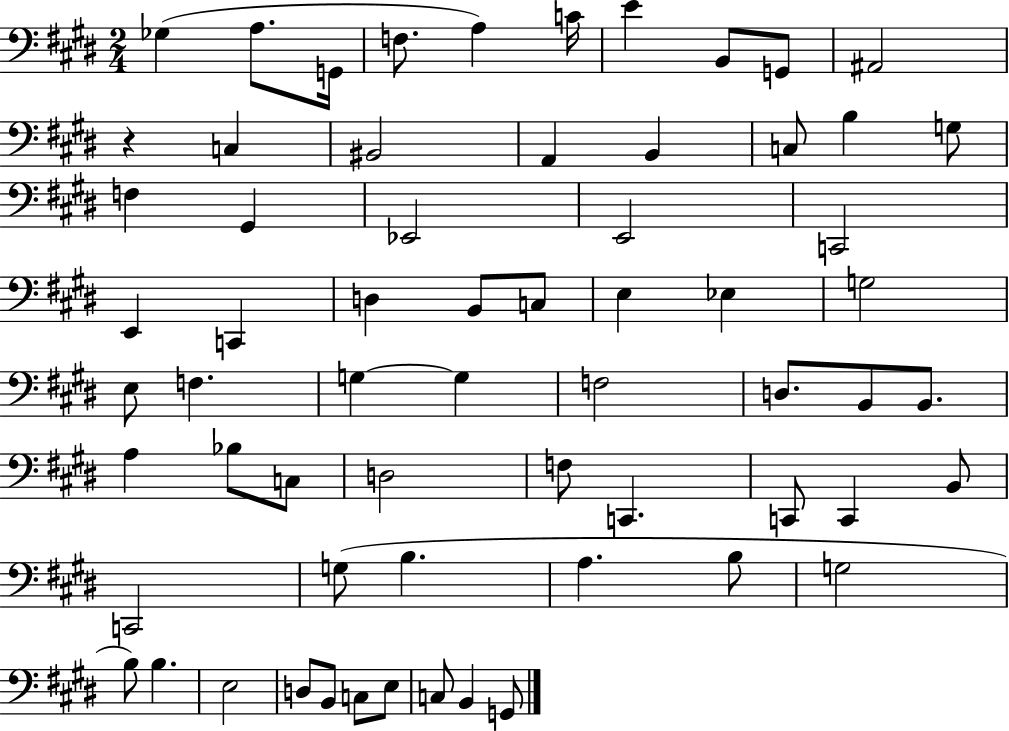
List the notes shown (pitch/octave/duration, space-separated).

Gb3/q A3/e. G2/s F3/e. A3/q C4/s E4/q B2/e G2/e A#2/h R/q C3/q B#2/h A2/q B2/q C3/e B3/q G3/e F3/q G#2/q Eb2/h E2/h C2/h E2/q C2/q D3/q B2/e C3/e E3/q Eb3/q G3/h E3/e F3/q. G3/q G3/q F3/h D3/e. B2/e B2/e. A3/q Bb3/e C3/e D3/h F3/e C2/q. C2/e C2/q B2/e C2/h G3/e B3/q. A3/q. B3/e G3/h B3/e B3/q. E3/h D3/e B2/e C3/e E3/e C3/e B2/q G2/e